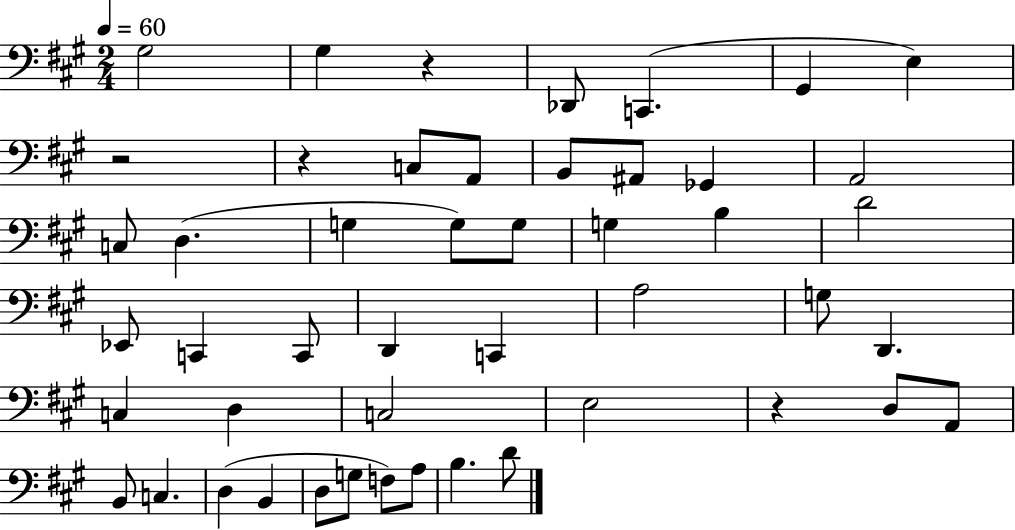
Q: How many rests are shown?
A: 4